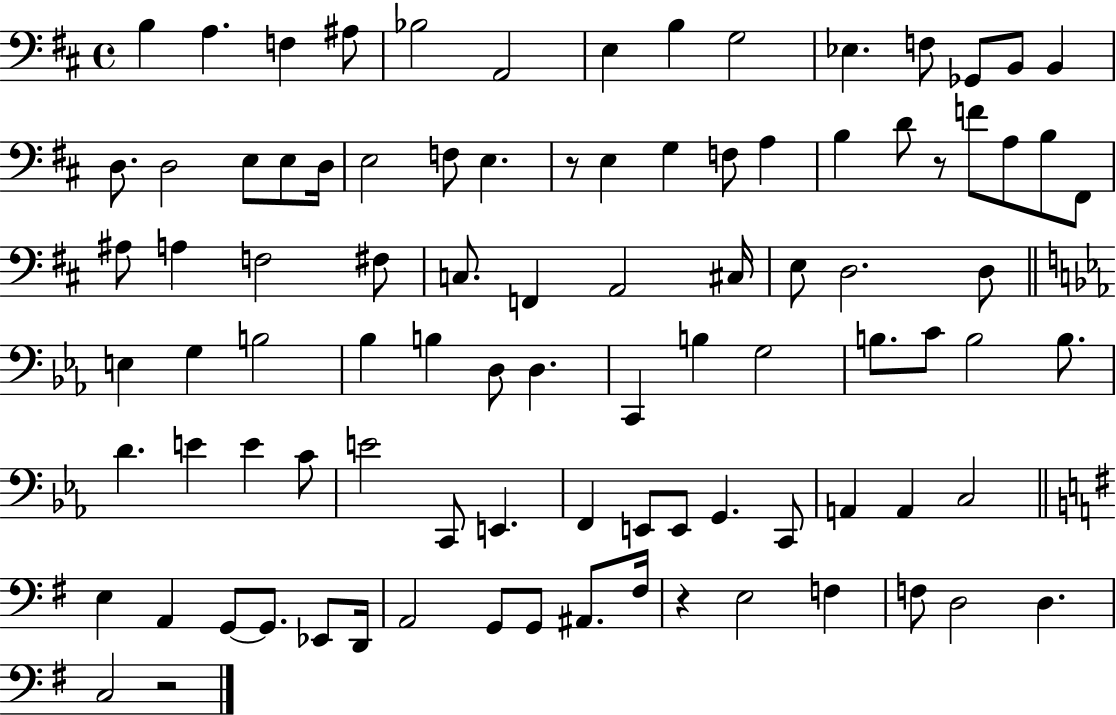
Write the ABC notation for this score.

X:1
T:
M:C
L:1/8
K:D clef=bass
B,2 A,3 =F,2 ^A, | _B,4 A,,4 | E,2 B,2 G,4 | _E,3 =F, _G,, B,, B,,2 |
D,3/2 D,4 E, E, D,/2 | E,4 =F, E,3 | z E,2 G,2 =F, A,2 | B,2 D z =F A, B, ^F,, |
^A, =A,2 =F,4 ^F, | =C,3/2 =F,,2 A,,4 ^C,/2 | E, D,6 D, ||
K:Eb clef=bass
=E,2 G,2 =B,4 | B,2 =B,2 D, D,3 | C,,2 =B,2 G,4 | =B,3/2 C =B,4 =B,3/2 |
D3 =E2 =E2 C | =E4 C,, =E,,3 | F,,2 =E,, =E,, G,,3 C,, | =A,,2 =A,,2 C,4 ||
K:Em clef=bass
E,2 A,,2 G,,- G,,3/2 _E,, D,,/2 | A,,4 G,, G,, ^A,,3/2 F,/2 | z2 E,4 =F,2 | =F, D,4 D,3 |
C,4 z4 |]